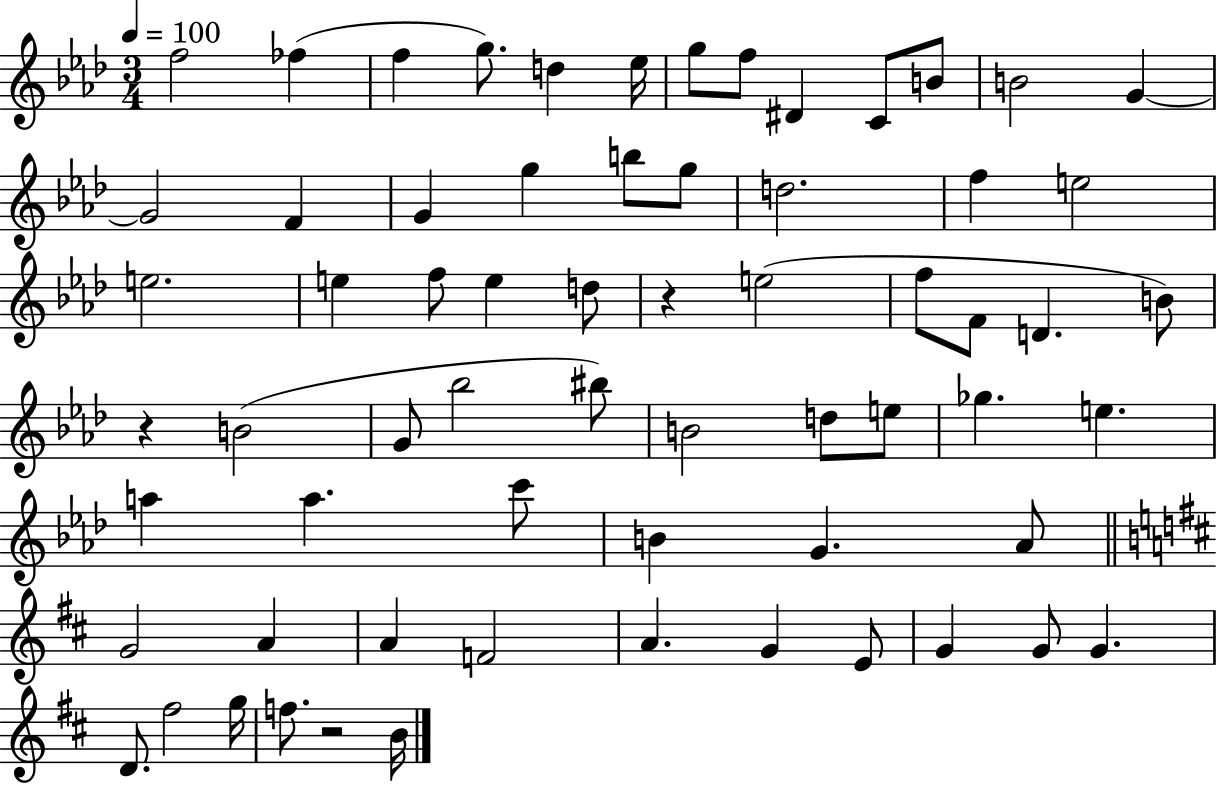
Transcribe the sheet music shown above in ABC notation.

X:1
T:
M:3/4
L:1/8
Q:1/4=100
K:Ab
f4 (_f2 | f2 g3/2) =d2 e/2 | g f ^D2 C =B | =B4 G2- |
G4 F2 | G2 g2 =b g | =d6 | f2 =e4 |
=e6 | =e2 f =e2 =d | z2 (=e4 | f F =D3 =B) |
z2 (=B4 | G b4 ^b) | =B4 =d =e | _g3 =e3 |
=a2 =a3 c' | =B2 G3 A ||
K:Bm
G4 A2 | A2 =F4 | A3 G2 E | G2 G G3 |
D3/2 f4 g/2 | =f3/2 z4 B/2 |]